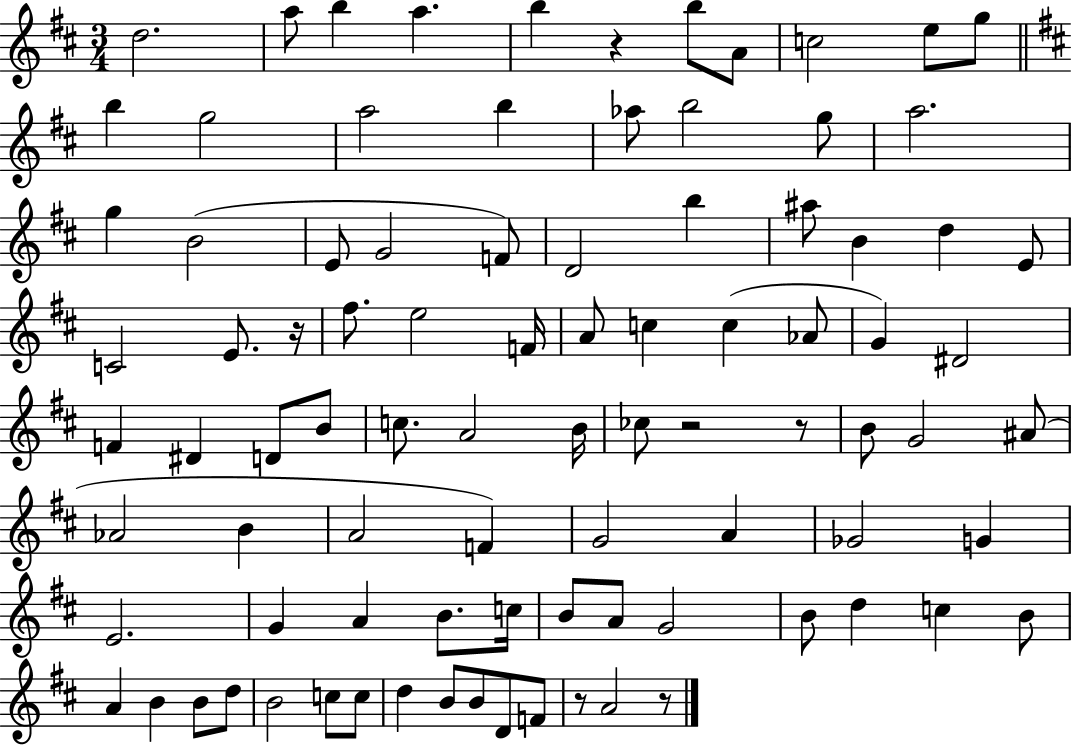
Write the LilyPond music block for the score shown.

{
  \clef treble
  \numericTimeSignature
  \time 3/4
  \key d \major
  d''2. | a''8 b''4 a''4. | b''4 r4 b''8 a'8 | c''2 e''8 g''8 | \break \bar "||" \break \key d \major b''4 g''2 | a''2 b''4 | aes''8 b''2 g''8 | a''2. | \break g''4 b'2( | e'8 g'2 f'8) | d'2 b''4 | ais''8 b'4 d''4 e'8 | \break c'2 e'8. r16 | fis''8. e''2 f'16 | a'8 c''4 c''4( aes'8 | g'4) dis'2 | \break f'4 dis'4 d'8 b'8 | c''8. a'2 b'16 | ces''8 r2 r8 | b'8 g'2 ais'8( | \break aes'2 b'4 | a'2 f'4) | g'2 a'4 | ges'2 g'4 | \break e'2. | g'4 a'4 b'8. c''16 | b'8 a'8 g'2 | b'8 d''4 c''4 b'8 | \break a'4 b'4 b'8 d''8 | b'2 c''8 c''8 | d''4 b'8 b'8 d'8 f'8 | r8 a'2 r8 | \break \bar "|."
}